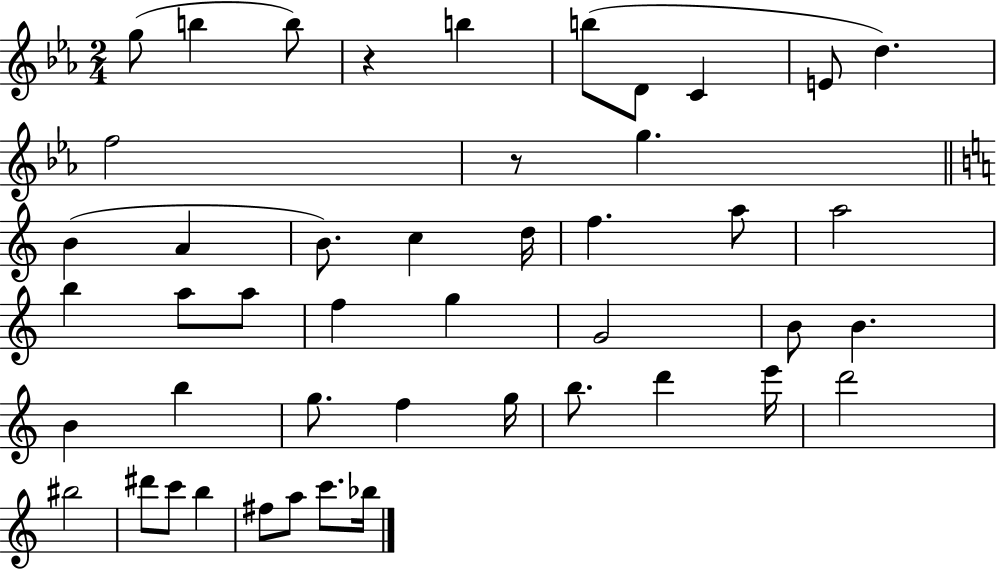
X:1
T:
M:2/4
L:1/8
K:Eb
(g =b2 =b) | z2 =b2 | (=b D C2 | =E d3) |
f4 | z g3 ||
K:C
(B2 A2 | B3/2) c2 d/2 | f3 a | a4 |
b2 a a | f2 g2 | G4 | B B3 |
B2 b2 | g3/2 f2 g/2 | b3/2 d'2 e'/2 | d'4 |
^b4 | ^d' c' b2 | ^f a c'3/2 _b/2 |]